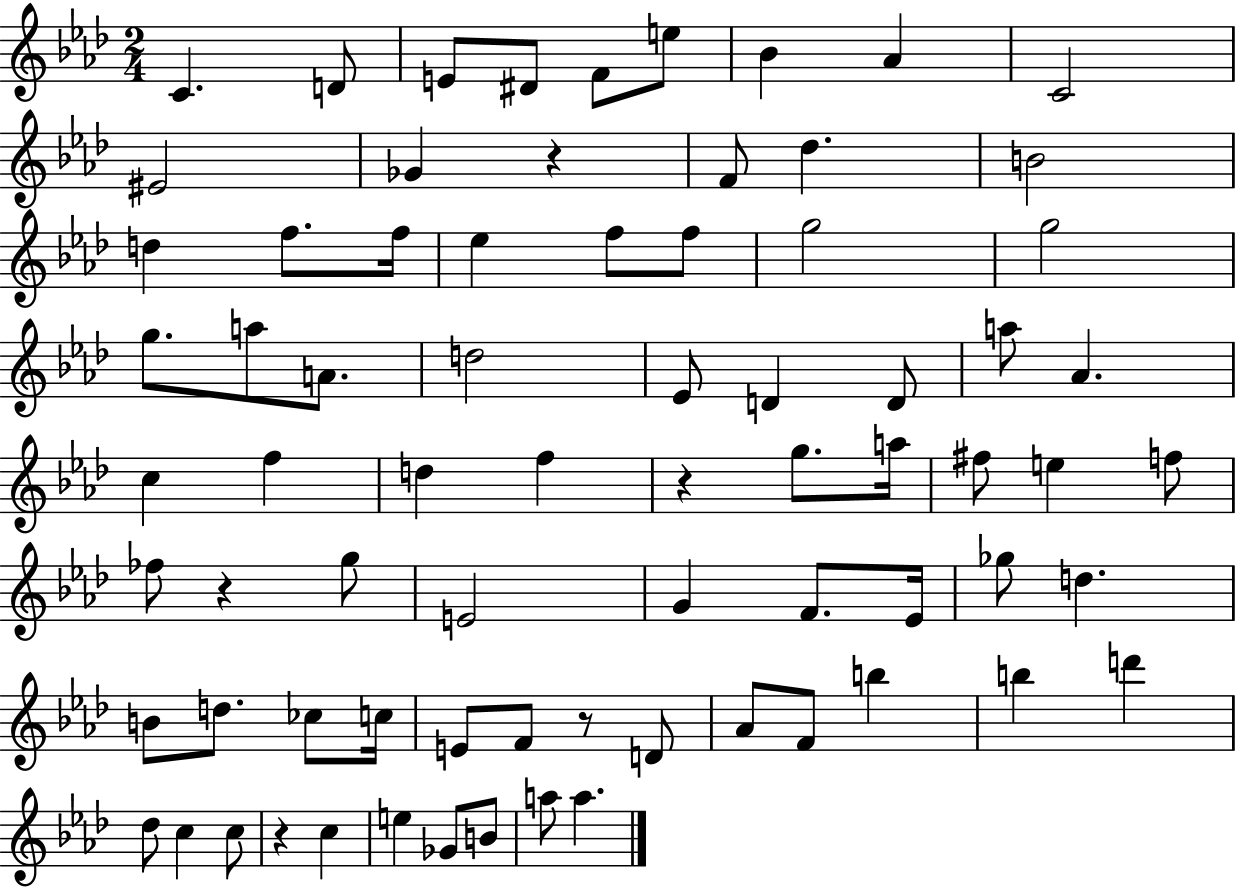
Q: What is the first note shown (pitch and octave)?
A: C4